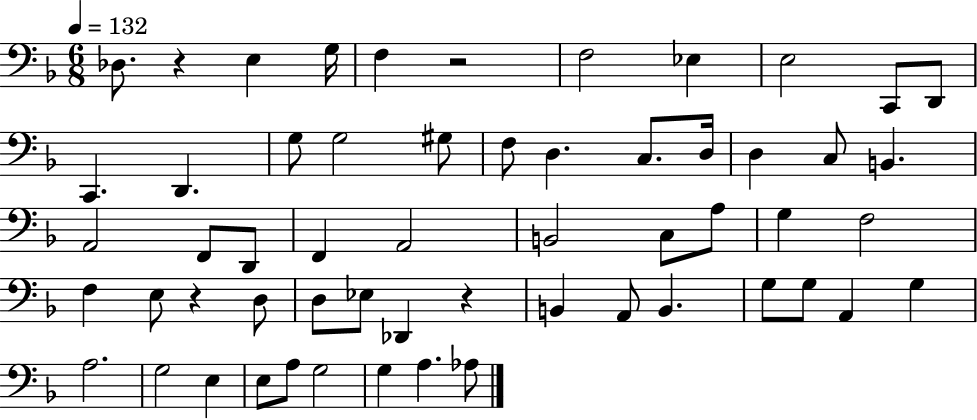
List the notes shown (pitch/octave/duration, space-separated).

Db3/e. R/q E3/q G3/s F3/q R/h F3/h Eb3/q E3/h C2/e D2/e C2/q. D2/q. G3/e G3/h G#3/e F3/e D3/q. C3/e. D3/s D3/q C3/e B2/q. A2/h F2/e D2/e F2/q A2/h B2/h C3/e A3/e G3/q F3/h F3/q E3/e R/q D3/e D3/e Eb3/e Db2/q R/q B2/q A2/e B2/q. G3/e G3/e A2/q G3/q A3/h. G3/h E3/q E3/e A3/e G3/h G3/q A3/q. Ab3/e